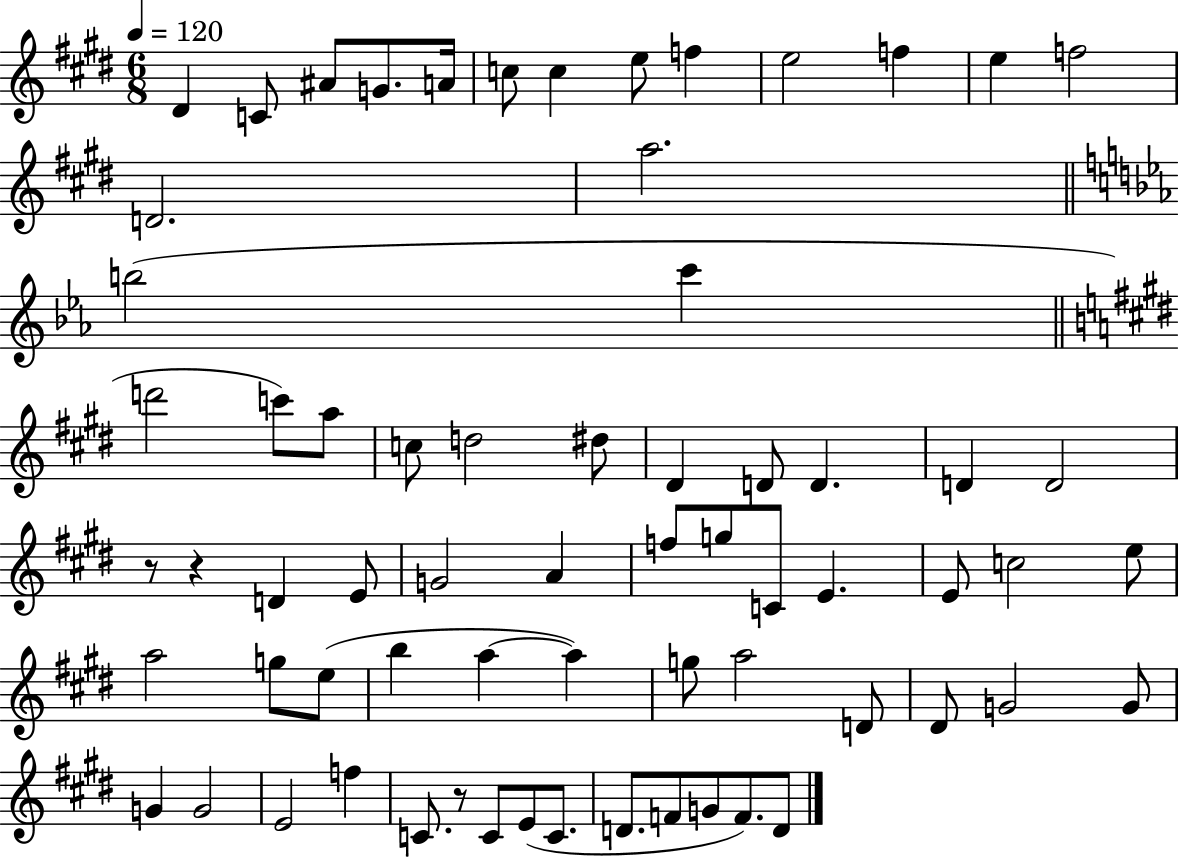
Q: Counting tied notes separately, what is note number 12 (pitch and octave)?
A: E5